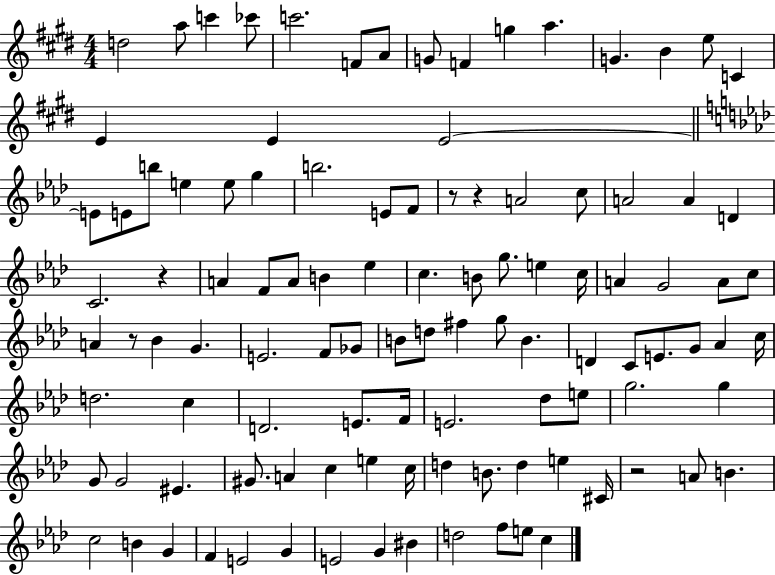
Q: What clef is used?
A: treble